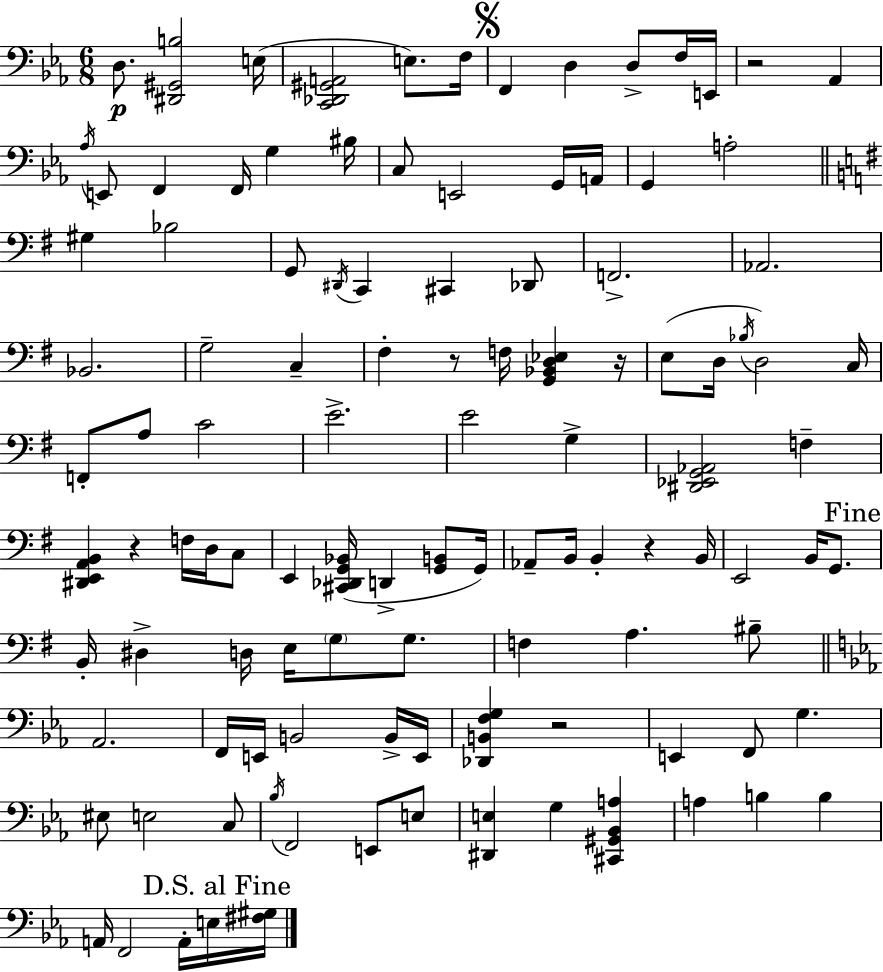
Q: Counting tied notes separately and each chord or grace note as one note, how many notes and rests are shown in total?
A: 111